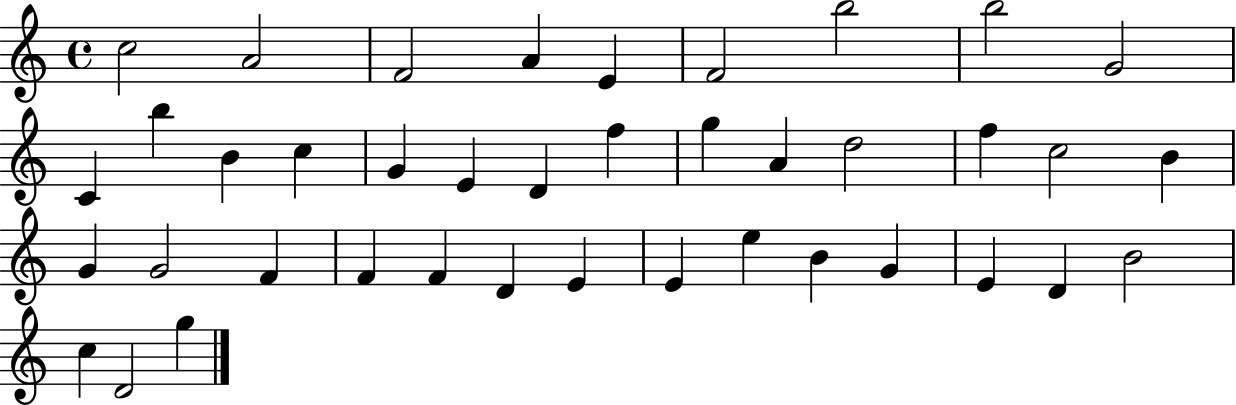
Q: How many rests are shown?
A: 0